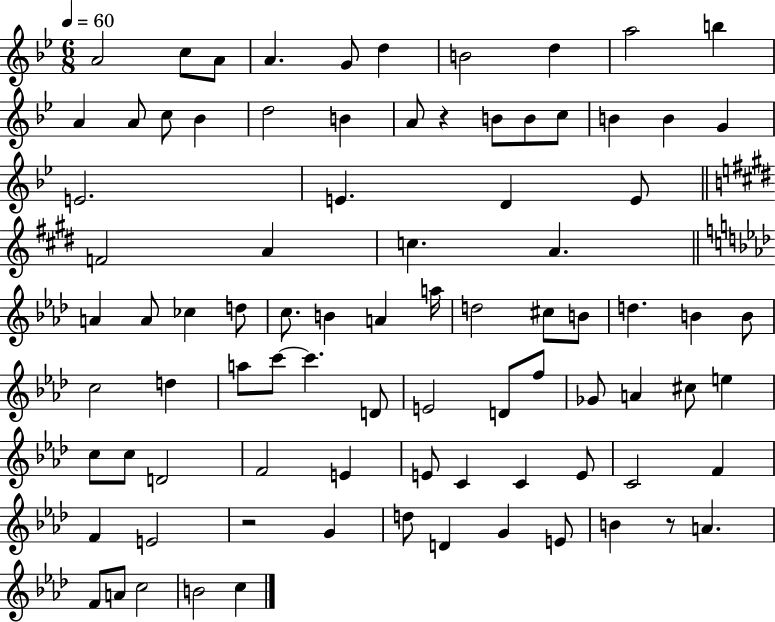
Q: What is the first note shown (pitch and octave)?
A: A4